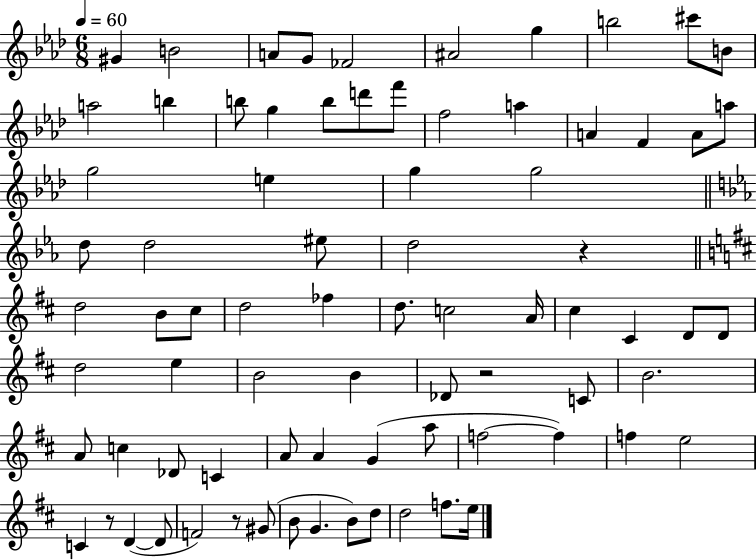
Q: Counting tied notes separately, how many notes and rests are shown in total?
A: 78